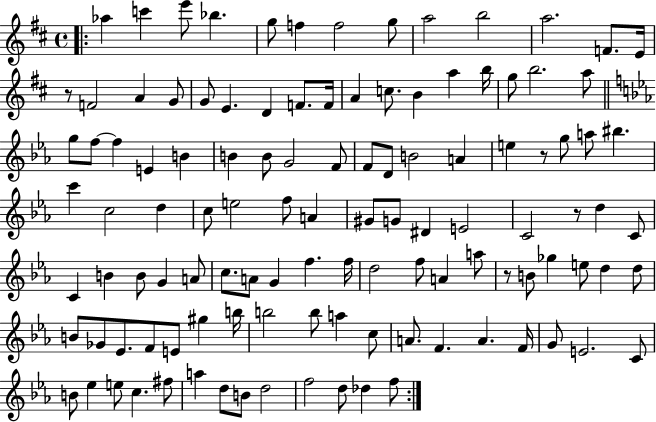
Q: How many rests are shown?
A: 4